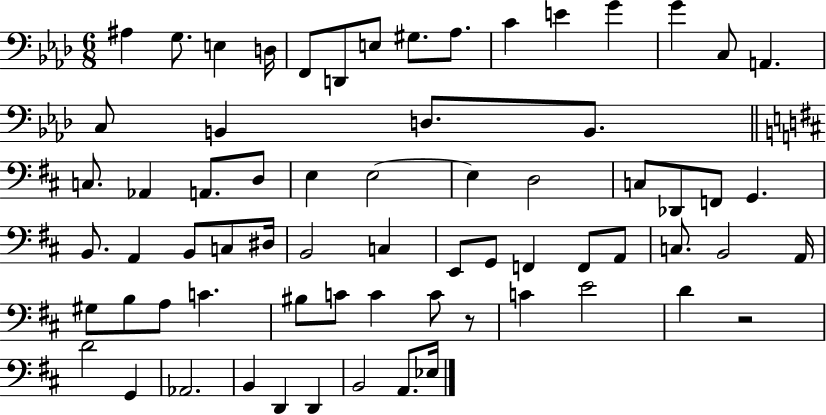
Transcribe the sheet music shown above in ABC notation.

X:1
T:
M:6/8
L:1/8
K:Ab clef=bass
^A,2 G,3/2 =E,2 =D,/2 | F,, =D,, =E, ^G,3/2 A,3/2 | C2 =E2 G2 | G2 C, =A,,3 |
C, =B,,2 =D,3/2 =B,,3/2 ||
K:D clef=bass
=C,3/2 _A,,2 =A,,3/2 D, | E,2 E,4- | E,2 D,4 | =C, _D,, =F,, G,,3 |
B,,3/2 A,,2 B,, =C, ^D,/2 | B,,4 =C,2 | E,, G,, =F,,2 =F,, A,, | =C,3/2 B,,4 A,,/2 |
^G, B, A, =C3 | ^B, =C =C2 =C z | =C2 E4 | D2 z4 |
D4 G,,2 | _A,,6 | B,,2 D,,2 D,,2 | B,,4 A,,3/2 _E,/2 |]